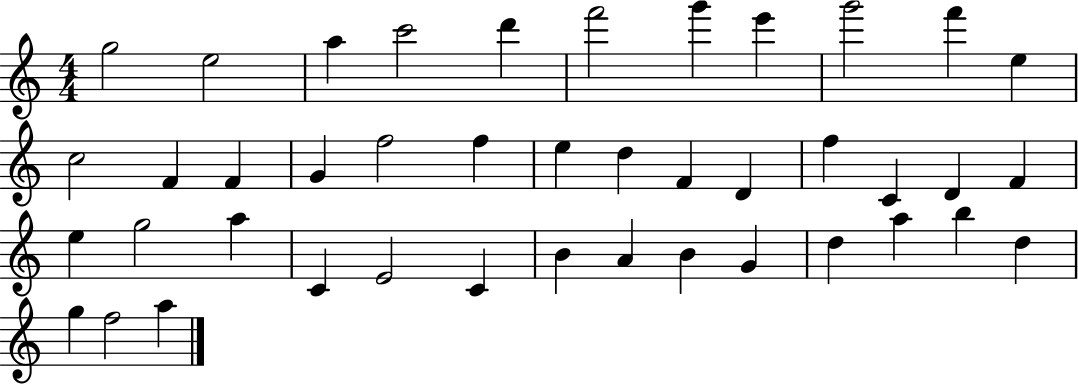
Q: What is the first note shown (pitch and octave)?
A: G5